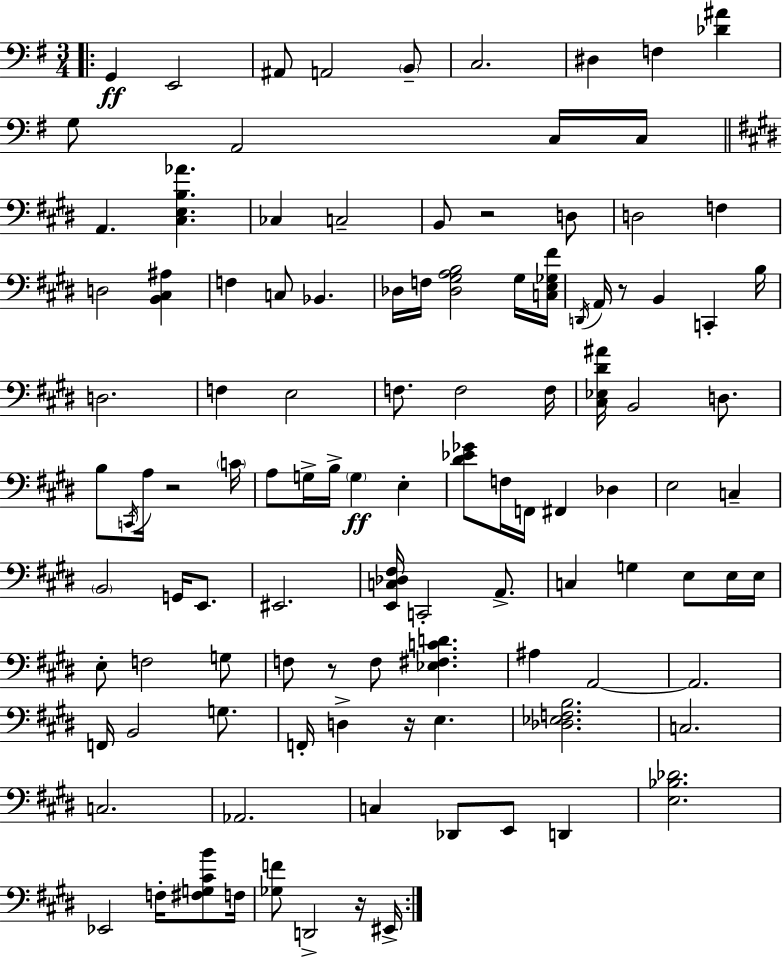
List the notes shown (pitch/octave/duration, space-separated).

G2/q E2/h A#2/e A2/h B2/e C3/h. D#3/q F3/q [Db4,A#4]/q G3/e A2/h C3/s C3/s A2/q. [C#3,E3,B3,Ab4]/q. Cb3/q C3/h B2/e R/h D3/e D3/h F3/q D3/h [B2,C#3,A#3]/q F3/q C3/e Bb2/q. Db3/s F3/s [Db3,G#3,A3,B3]/h G#3/s [C3,E3,Gb3,F#4]/s {D2/s} A2/s R/e B2/q C2/q B3/s D3/h. F3/q E3/h F3/e. F3/h F3/s [C#3,Eb3,D#4,A#4]/s B2/h D3/e. B3/e {C2/s} A3/s R/h C4/s A3/e G3/s B3/s G3/q E3/q [D#4,Eb4,Gb4]/e F3/s F2/s F#2/q Db3/q E3/h C3/q B2/h G2/s E2/e. E#2/h. [E2,C3,Db3,F#3]/s C2/h A2/e. C3/q G3/q E3/e E3/s E3/s E3/e F3/h G3/e F3/e R/e F3/e [Eb3,F#3,C4,D4]/q. A#3/q A2/h A2/h. F2/s B2/h G3/e. F2/s D3/q R/s E3/q. [Db3,Eb3,F3,B3]/h. C3/h. C3/h. Ab2/h. C3/q Db2/e E2/e D2/q [E3,Bb3,Db4]/h. Eb2/h F3/s [F#3,G3,C#4,B4]/e F3/s [Gb3,F4]/e D2/h R/s E#2/s